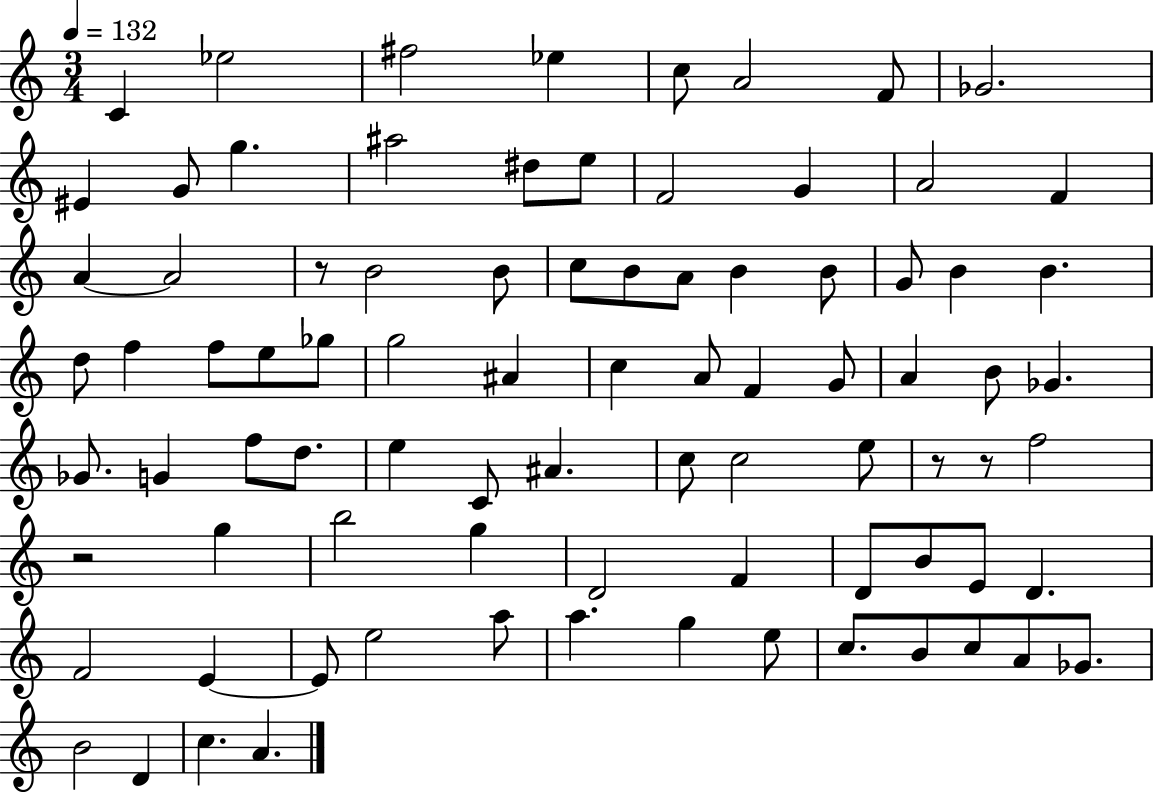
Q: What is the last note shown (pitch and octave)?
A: A4